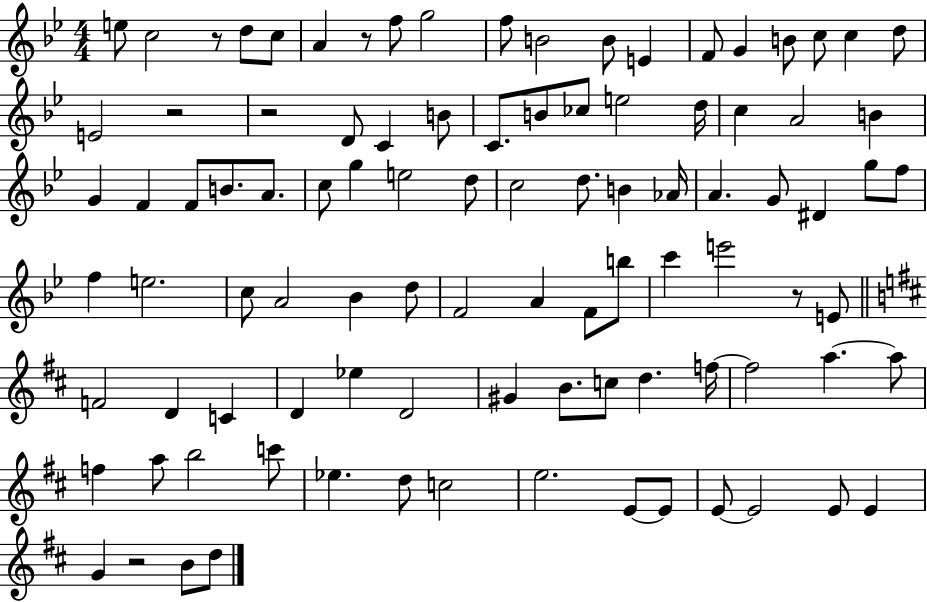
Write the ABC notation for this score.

X:1
T:
M:4/4
L:1/8
K:Bb
=e c4 z d c | A2 z f g4 | f =B4 =B =E2 | F G2 =B c c2 d |
=E4 z4 | z4 D C2 =B | C3/2 =B _c =e4 d/2 | c2 A4 =B2 |
G2 F2 F =B3/2 A3/2 | c g2 =e4 d | c4 d3/2 =B2 _A/2 | A3 G ^D2 g f |
f2 =e6 | c A4 B2 d | F4 A2 F =b | c'2 =e'4 z =E ||
K:D
=F4 D2 =C2 | D2 _e2 D4 | ^G2 B3/2 =c d3 =f/2- | =f4 a3- a |
=f2 a b4 =c' | _e3 d =c4 | e6 E- E | E- E4 E E2 |
G2 z4 B d |]